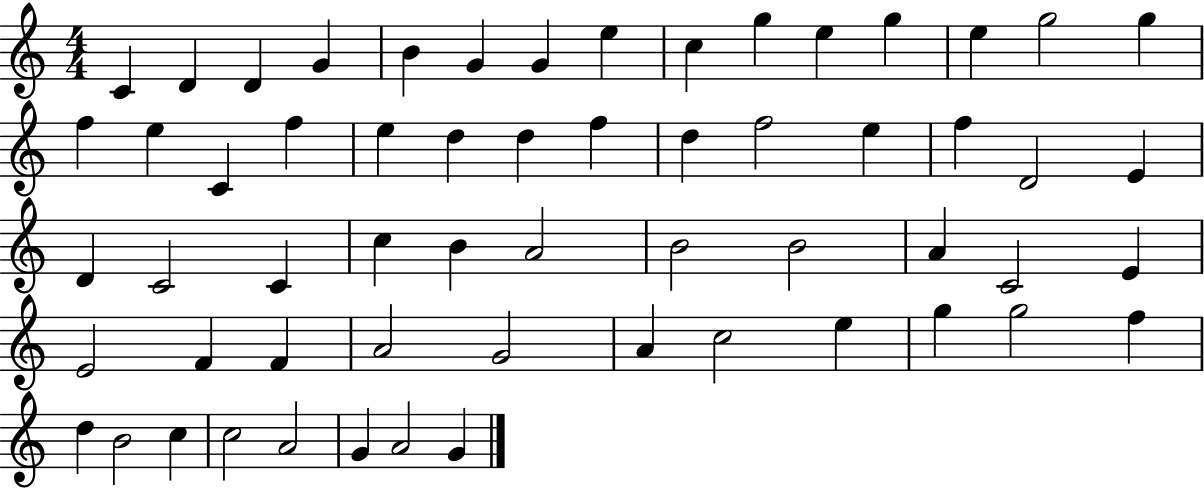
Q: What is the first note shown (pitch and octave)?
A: C4